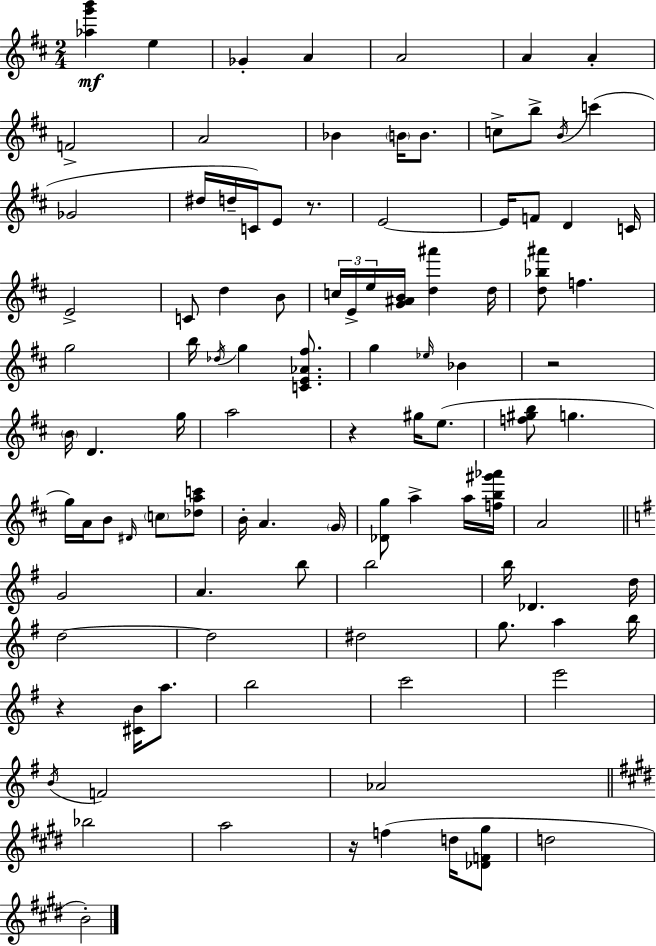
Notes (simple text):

[Ab5,G6,B6]/q E5/q Gb4/q A4/q A4/h A4/q A4/q F4/h A4/h Bb4/q B4/s B4/e. C5/e B5/e {B4/s} C6/q Gb4/h D#5/s D5/s C4/s E4/e R/e. E4/h E4/s F4/e D4/q C4/s E4/h C4/e D5/q B4/e 3(C5/s E4/s E5/s) [G4,A#4,B4]/s [D5,A#6]/q D5/s [D5,Bb5,A#6]/e F5/q. G5/h B5/s {Db5/s} G5/q [C4,E4,Ab4,F#5]/e. G5/q {Eb5/s} Bb4/q R/h B4/s D4/q. G5/s A5/h R/q G#5/s E5/e. [F5,G#5,B5]/e G5/q. G5/s A4/s B4/e {D#4/s} C5/e [Db5,A5,C6]/e B4/s A4/q. G4/s [Db4,G5]/e A5/q A5/s [F5,B5,G#6,Ab6]/s A4/h G4/h A4/q. B5/e B5/h B5/s Db4/q. D5/s D5/h D5/h D#5/h G5/e. A5/q B5/s R/q [C#4,B4]/s A5/e. B5/h C6/h E6/h {B4/s} F4/h Ab4/h Bb5/h A5/h R/s F5/q D5/s [Db4,F4,G#5]/e D5/h B4/h